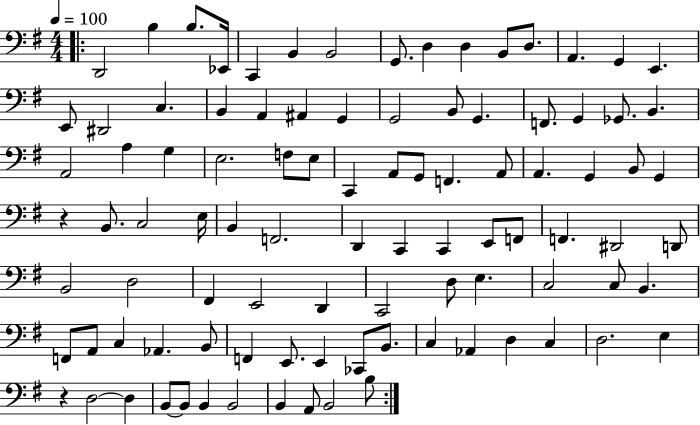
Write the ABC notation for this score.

X:1
T:
M:4/4
L:1/8
Q:1/4=100
K:G clef=bass
|: D,,4 B,2 B,3/2 _E,,/2 | C,,2 B,,2 B,,4 | G,,3/2 D,2 D,2 B,, D,3/2 | A,,3 G,,2 E,,3 |
E,, ^D,,4 C,3 | B,,2 A,,2 ^A,,2 G,,2 | G,,4 B,, G,,3 | =F,,3/2 G,,2 _G,,3/2 B,,3 |
A,,4 A,2 G,2 | E,6 =F, E, | C,,2 A,, G,, =F,,3 A,, | A,,3 G,,2 B,, G,,2 |
z2 B,,3/2 C,4 E,/2 | B,,2 =F,,6 | D,,2 C,,2 C,,2 E,, =F,, | =F,,3 ^D,,4 =D,, |
B,,4 D,4 | F,,2 E,,4 D,,2 | C,,4 D, E,3 | C,4 C, B,,3 |
=F,, A,, C,2 _A,,3 B,, | =F,,2 E,,3/2 E,,2 _C,, B,,3/2 | C,2 _A,,2 D,2 C,2 | D,6 E,2 |
z2 D,4- D,2 | B,,- B,, B,,2 B,,4 | B,,2 A,, B,,4 B, :|